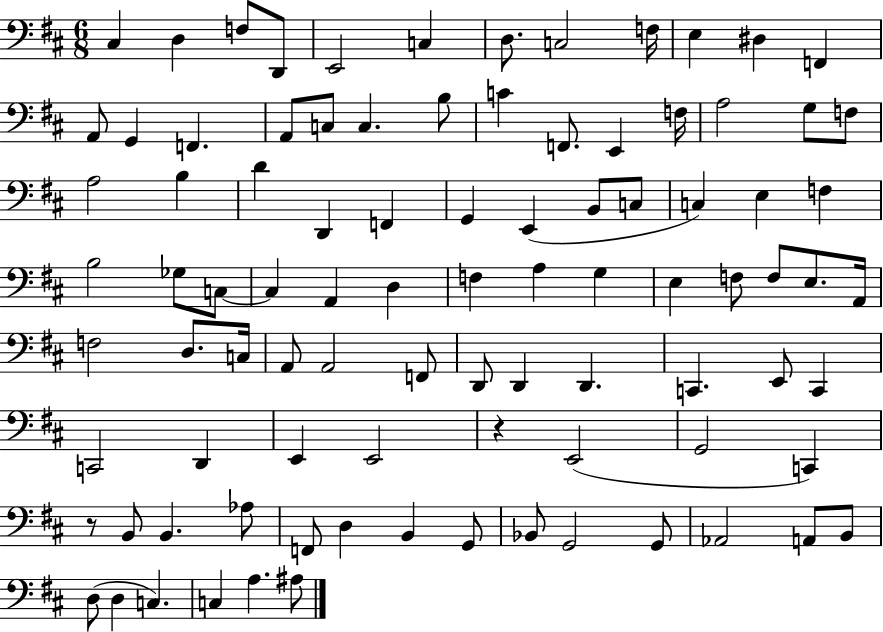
{
  \clef bass
  \numericTimeSignature
  \time 6/8
  \key d \major
  cis4 d4 f8 d,8 | e,2 c4 | d8. c2 f16 | e4 dis4 f,4 | \break a,8 g,4 f,4. | a,8 c8 c4. b8 | c'4 f,8. e,4 f16 | a2 g8 f8 | \break a2 b4 | d'4 d,4 f,4 | g,4 e,4( b,8 c8 | c4) e4 f4 | \break b2 ges8 c8~ | c4 a,4 d4 | f4 a4 g4 | e4 f8 f8 e8. a,16 | \break f2 d8. c16 | a,8 a,2 f,8 | d,8 d,4 d,4. | c,4. e,8 c,4 | \break c,2 d,4 | e,4 e,2 | r4 e,2( | g,2 c,4) | \break r8 b,8 b,4. aes8 | f,8 d4 b,4 g,8 | bes,8 g,2 g,8 | aes,2 a,8 b,8 | \break d8( d4 c4.) | c4 a4. ais8 | \bar "|."
}